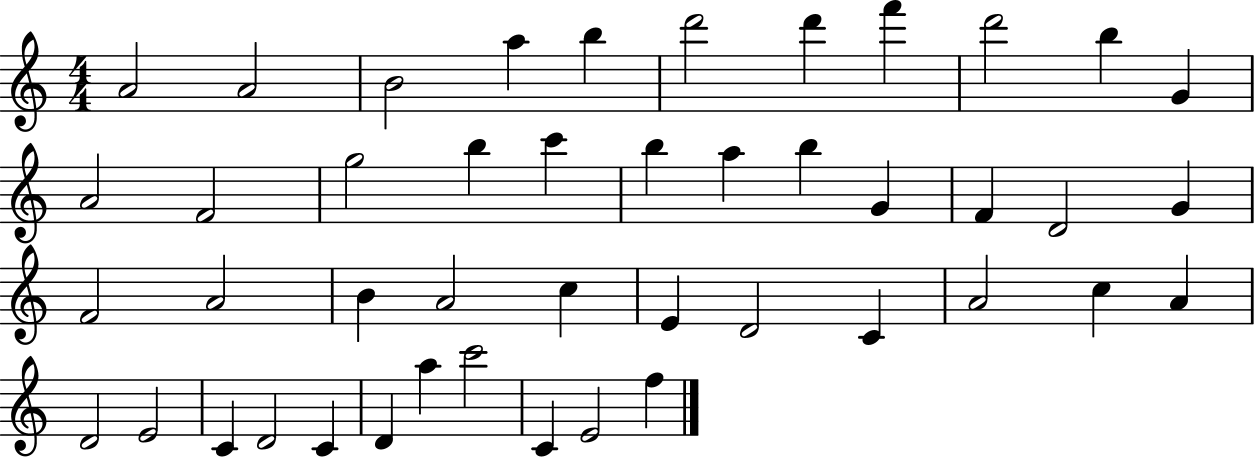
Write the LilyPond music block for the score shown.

{
  \clef treble
  \numericTimeSignature
  \time 4/4
  \key c \major
  a'2 a'2 | b'2 a''4 b''4 | d'''2 d'''4 f'''4 | d'''2 b''4 g'4 | \break a'2 f'2 | g''2 b''4 c'''4 | b''4 a''4 b''4 g'4 | f'4 d'2 g'4 | \break f'2 a'2 | b'4 a'2 c''4 | e'4 d'2 c'4 | a'2 c''4 a'4 | \break d'2 e'2 | c'4 d'2 c'4 | d'4 a''4 c'''2 | c'4 e'2 f''4 | \break \bar "|."
}